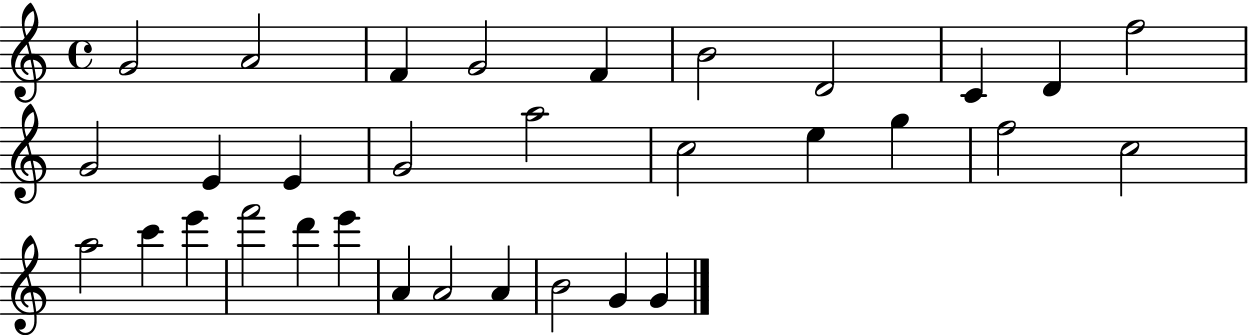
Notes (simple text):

G4/h A4/h F4/q G4/h F4/q B4/h D4/h C4/q D4/q F5/h G4/h E4/q E4/q G4/h A5/h C5/h E5/q G5/q F5/h C5/h A5/h C6/q E6/q F6/h D6/q E6/q A4/q A4/h A4/q B4/h G4/q G4/q